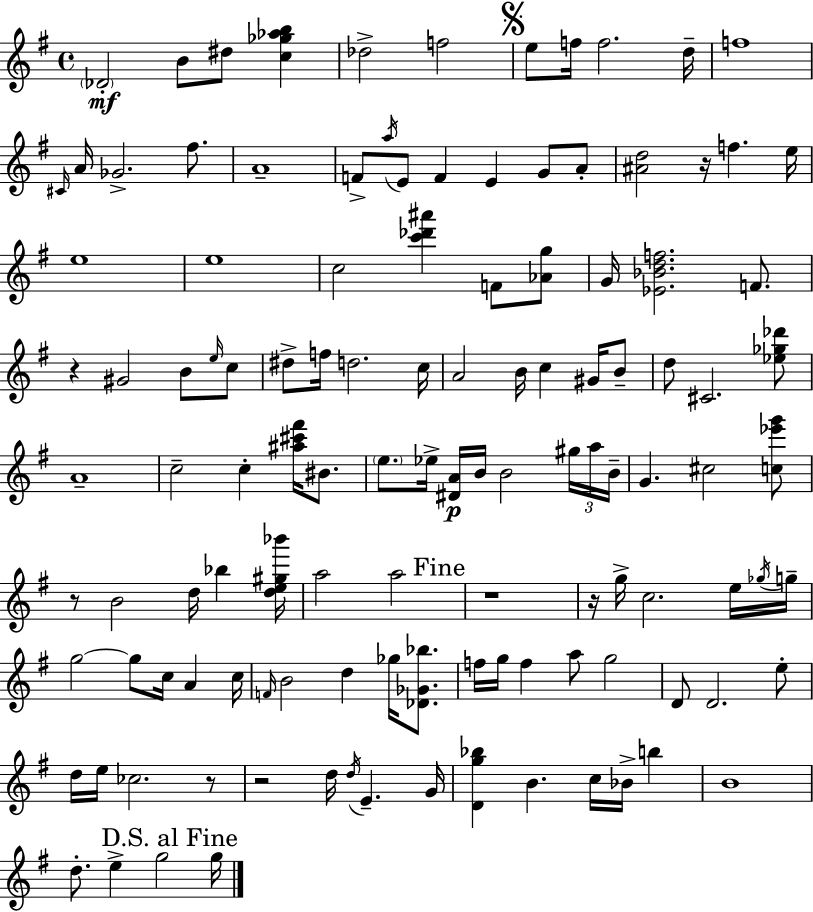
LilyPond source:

{
  \clef treble
  \time 4/4
  \defaultTimeSignature
  \key g \major
  \parenthesize des'2-.\mf b'8 dis''8 <c'' ges'' aes'' b''>4 | des''2-> f''2 | \mark \markup { \musicglyph "scripts.segno" } e''8 f''16 f''2. d''16-- | f''1 | \break \grace { cis'16 } a'16 ges'2.-> fis''8. | a'1-- | f'8-> \acciaccatura { a''16 } e'8 f'4 e'4 g'8 a'8-. | <ais' d''>2 r16 f''4. e''16 | \break e''1 | e''1 | c''2 <c''' des''' ais'''>4 f'8 <aes' g''>8 | g'16 <ees' bes' d'' f''>2. f'8. | \break r4 gis'2 b'8 \grace { e''16 } c''8 | dis''8-> f''16 d''2. c''16 | a'2 b'16 c''4 gis'16 b'8-- | d''8 cis'2. <ees'' ges'' des'''>8 | \break a'1-- | c''2-- c''4-. <ais'' cis''' fis'''>16 bis'8. | \parenthesize e''8. ees''16-> <dis' a'>16\p b'16 b'2 \tuplet 3/2 { gis''16 a''16 b'16-- } | g'4. cis''2 <c'' ees''' g'''>8 | \break r8 b'2 d''16 bes''4 <d'' e'' gis'' bes'''>16 | a''2 a''2 | \once \override Score.RehearsalMark.break-visibility = #begin-of-line-invisible \once \override Score.RehearsalMark.self-alignment-X = #RIGHT \mark "Fine" r1 | r16 g''16-> c''2. e''16 \acciaccatura { ges''16 } g''16-- | \break g''2~ g''8 c''16 a'4 c''16 | \grace { f'16 } b'2 d''4 ges''16 <des' ges' bes''>8. | f''16 g''16 f''4 a''8 g''2 | d'8 d'2. e''8-. | \break d''16 e''16 ces''2. r8 | r2 d''16 \acciaccatura { d''16 } e'4.-- g'16 | <d' g'' bes''>4 b'4. c''16 bes'16-> b''4 | b'1 | \break d''8.-. e''4-> g''2 g''16 | \once \override Score.RehearsalMark.break-visibility = #begin-of-line-invisible \once \override Score.RehearsalMark.self-alignment-X = #RIGHT \mark "D.S. al Fine" \bar "|."
}